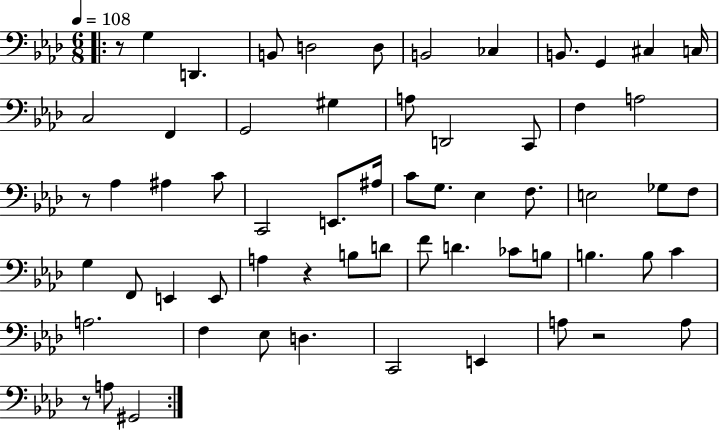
X:1
T:
M:6/8
L:1/8
Q:1/4=108
K:Ab clef=bass
|: z G,2 =D,,3 | =B,, =D,4 =D, | =B,,4 _C,2 | =B,,3/2 G,,2 ^C,2 =C,/2 |
C,4 F,,2 | G,,4 ^G,2 | =A, =D,,4 C,, | F,2 =A,4 |
z A,2 ^A,2 C | C,,4 =E,,3/2 ^A,/2 | C G,3/2 E,2 F,3/2 | =E,4 _G, F, |
G,2 F,, =E,,2 =E,, | =A,2 z2 =B, =D | F =D3 _C =B, | =B,3 =B, C2 |
=A,6 | F,2 E, =D,3 | C,,4 =E,,2 | =A, z4 =A, |
z =A, ^G,,4 :|